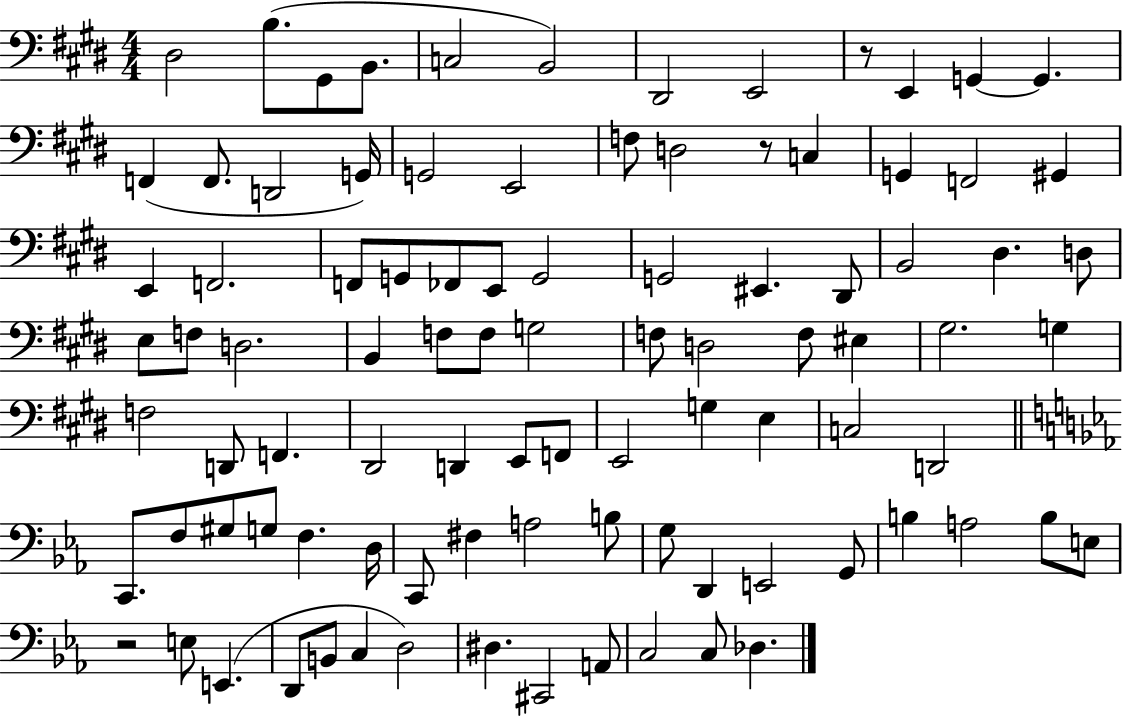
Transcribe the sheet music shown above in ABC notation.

X:1
T:
M:4/4
L:1/8
K:E clef=bass
D,4 (B,3/2 G,, B,,3/2 | =C,4 B,,4) | D,,4 E,,4 | z E,,2 =G,,2- =G,,3 |
(=F,,2 =F,,3/2 =D,,4 =G,,/2) | =G,,4 E,,4 | =F, =D,4 z =C,2 | =G,,2 =F,,4 ^G,,2 |
E,,2 =F,,6 | =F,, =G,, _F,, E,, =G,,4 | =G,,4 ^E,,3 D,, | B,,4 D,3 =D, |
E, =F, =D,6 | B,,2 =F, =F, =G,4 | =F, =D,4 =F, ^E,2 | G,6 =G,2 |
=F,4 =D,, =F,,3 | D,,4 =D,,2 E,, =F,, | E,,4 =G,2 E,2 | =C,4 =D,,4 ||
K:Eb clef=bass
C,,3/2 F, ^G, =G, F,3 D,/2 | C,, ^F,2 =A,4 =B, | G, D,,2 =E,,4 G,, | =B,2 =A,4 =B, =E, |
z4 =E, (=E,,3 | D,, =B,, C,2 D,4) | ^D,3 ^C,,4 =A,, | C,4 C, _D,3 |]